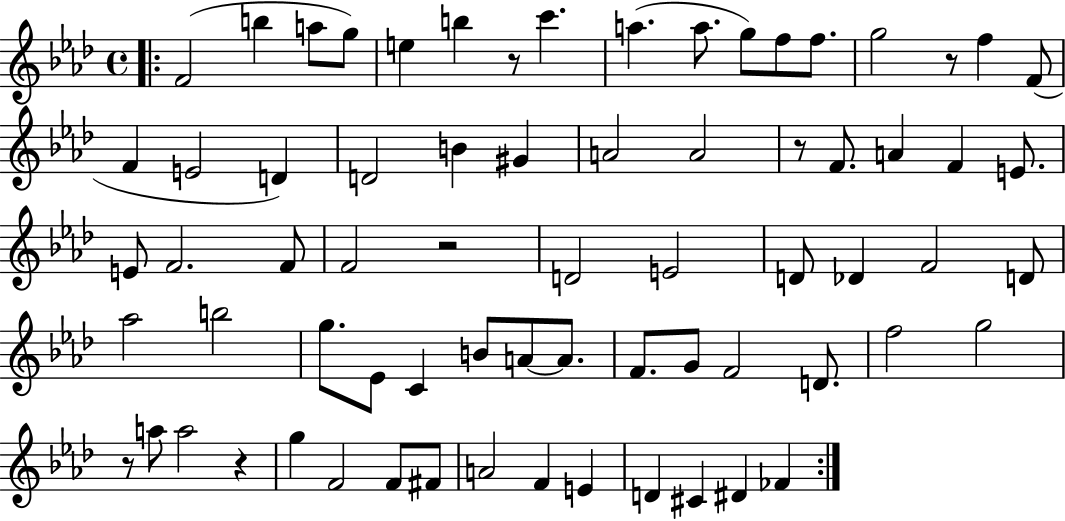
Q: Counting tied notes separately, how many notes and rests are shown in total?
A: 70